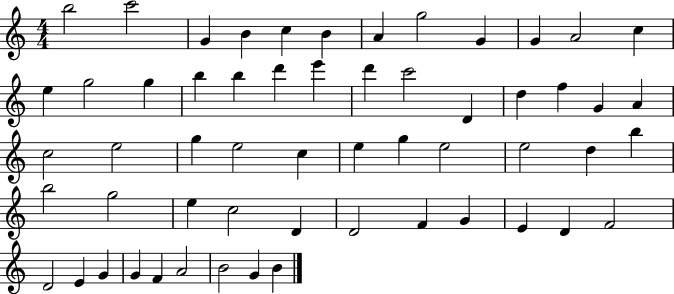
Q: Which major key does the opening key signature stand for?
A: C major